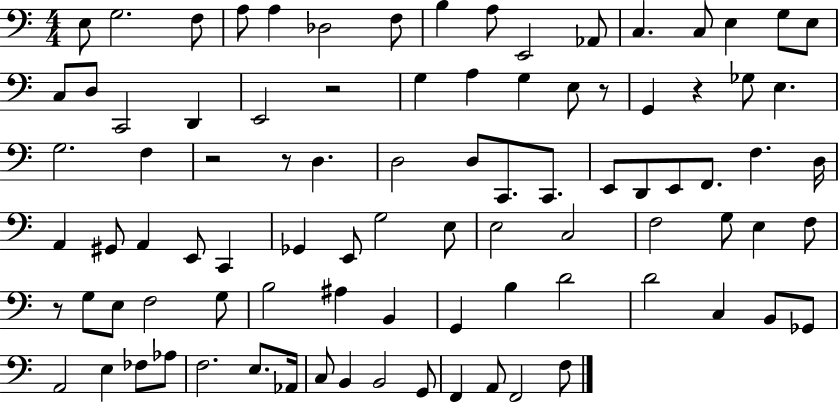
X:1
T:
M:4/4
L:1/8
K:C clef=bass
E, G,6 F, | A, A,2 _D,4 F, | B,2 A, E,,4 _A,, | C,3 C, E,2 G, E, |
C, D, C,,4 D,,2 | E,,4 z4 | G,2 A,2 G,2 E, z | G,,2 z2 _G, E,3 |
G,6 F,2 | z4 z D,3 | D,4 D, C,,3/2 C,,3/2 | E,, D,, E,, F,,3/2 F,3 D,/2 |
A,,2 ^G,, A,,2 E,, C,,2 | _G,,2 E,, =G,4 E, | E,4 C,4 | F,4 G, E,2 F, |
z G, E, F,4 G, | B,4 ^A,2 B,,2 | G,,2 B,2 D4 | D4 C,2 B,, _G,, |
A,,4 E,2 _F, _A, | F,6 E,3/2 _A,,/2 | C, B,,2 B,,4 G,, | F,,2 A,, F,,4 F, |]